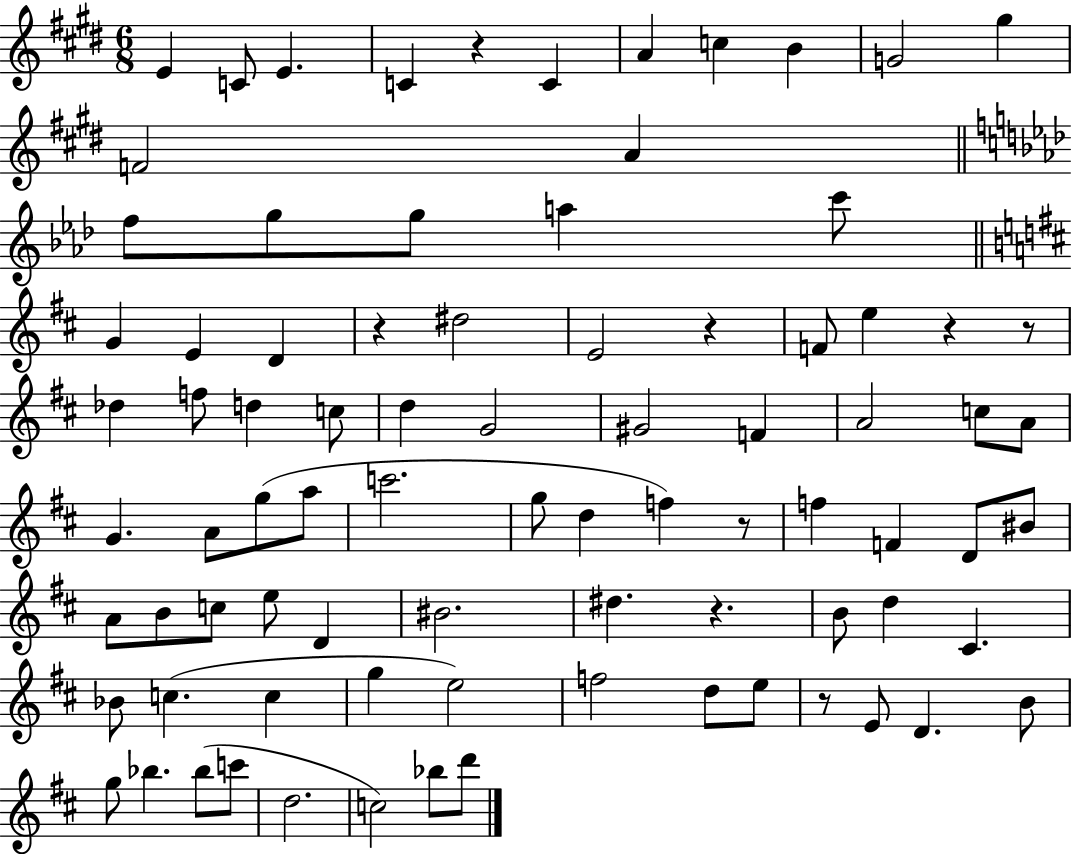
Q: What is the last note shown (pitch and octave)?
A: D6